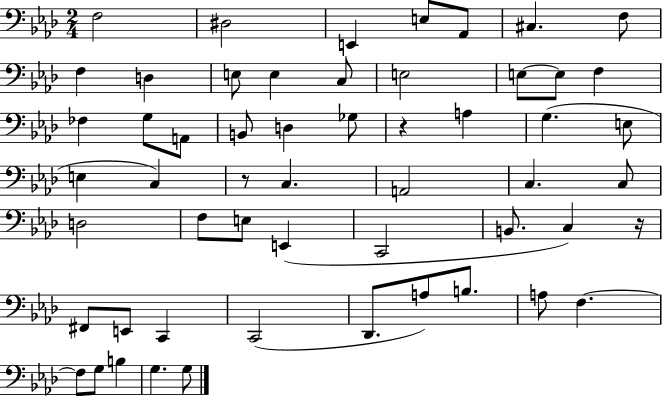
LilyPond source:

{
  \clef bass
  \numericTimeSignature
  \time 2/4
  \key aes \major
  f2 | dis2 | e,4 e8 aes,8 | cis4. f8 | \break f4 d4 | e8 e4 c8 | e2 | e8~ e8 f4 | \break fes4 g8 a,8 | b,8 d4 ges8 | r4 a4 | g4.( e8 | \break e4 c4) | r8 c4. | a,2 | c4. c8 | \break d2 | f8 e8 e,4( | c,2 | b,8. c4) r16 | \break fis,8 e,8 c,4 | c,2( | des,8. a8) b8. | a8 f4.~ | \break f8 g8 b4 | g4. g8 | \bar "|."
}